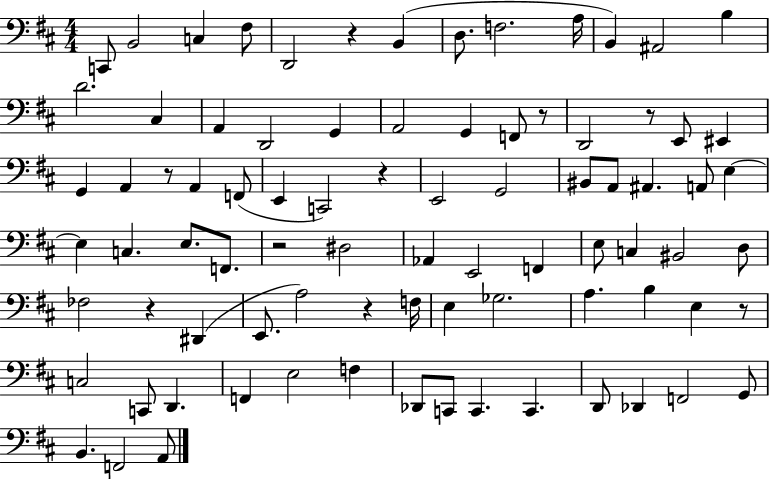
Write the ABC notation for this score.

X:1
T:
M:4/4
L:1/8
K:D clef=bass
=C,, B,,4 =C,2 F, | D,,4 z2 (B,,2 | D,3/2 =F,6 A,/2 | B,,2) ^A,,4 B,2 |
D6 C,2 | A,,2 D,,4 G,,2 | A,,4 G,,2 =F,, z | D,,4 z E,, ^E,,2 |
G,,2 A,,2 z A,,2 (=F,, | E,,2 =C,,4) z2 | E,,4 G,,4 | ^B,, A,, ^A,,3 =A,, E,2- |
E,2 =C,3 E,3/2 =F,,3/2 | z4 ^D,4 | _A,,2 E,,4 =F,,2 | E, =C,2 ^B,,4 D, |
_F,4 z2 (^D,,2 | E,,3/2 A,4) z2 =F,/2 | E,2 _G,6 | A,3 B,2 E,2 z |
=C,4 =C,, D,,3 | =F,,2 E,4 =F,2 | _D,, =C,, =C,,3 =C,,3 | D,, _D,,2 =F,,4 G,, |
B,,3 =F,,4 A,, |]